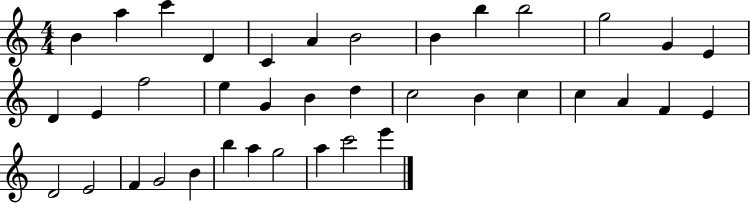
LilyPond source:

{
  \clef treble
  \numericTimeSignature
  \time 4/4
  \key c \major
  b'4 a''4 c'''4 d'4 | c'4 a'4 b'2 | b'4 b''4 b''2 | g''2 g'4 e'4 | \break d'4 e'4 f''2 | e''4 g'4 b'4 d''4 | c''2 b'4 c''4 | c''4 a'4 f'4 e'4 | \break d'2 e'2 | f'4 g'2 b'4 | b''4 a''4 g''2 | a''4 c'''2 e'''4 | \break \bar "|."
}